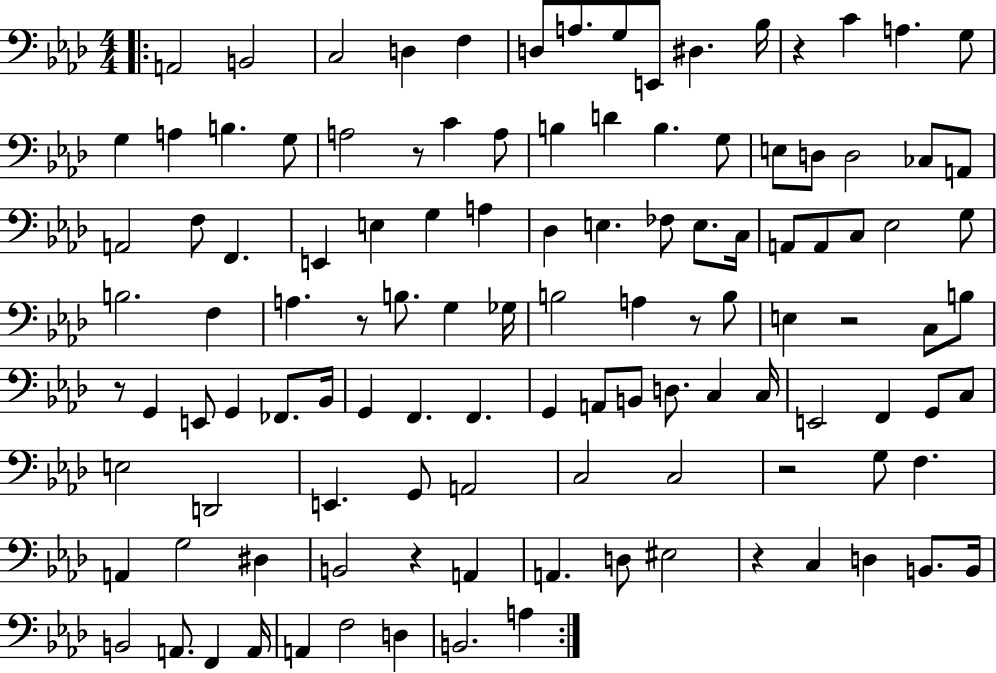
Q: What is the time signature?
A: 4/4